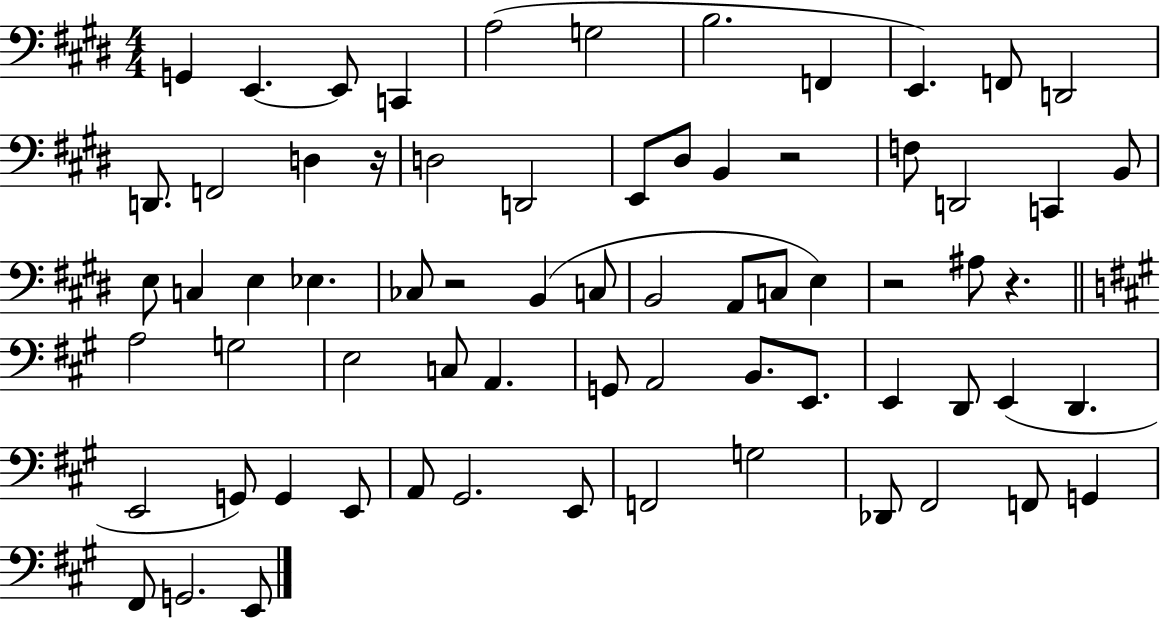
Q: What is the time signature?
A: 4/4